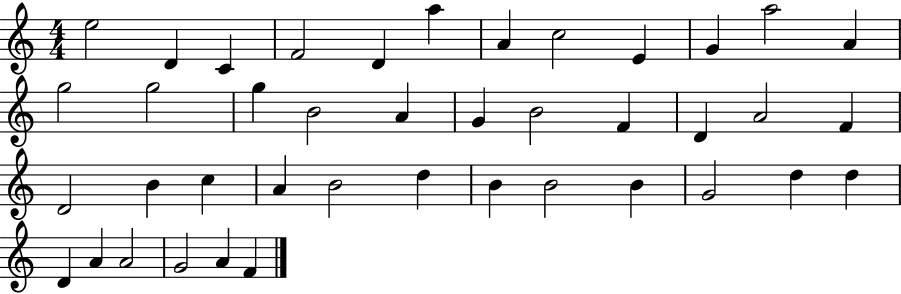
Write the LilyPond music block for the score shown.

{
  \clef treble
  \numericTimeSignature
  \time 4/4
  \key c \major
  e''2 d'4 c'4 | f'2 d'4 a''4 | a'4 c''2 e'4 | g'4 a''2 a'4 | \break g''2 g''2 | g''4 b'2 a'4 | g'4 b'2 f'4 | d'4 a'2 f'4 | \break d'2 b'4 c''4 | a'4 b'2 d''4 | b'4 b'2 b'4 | g'2 d''4 d''4 | \break d'4 a'4 a'2 | g'2 a'4 f'4 | \bar "|."
}